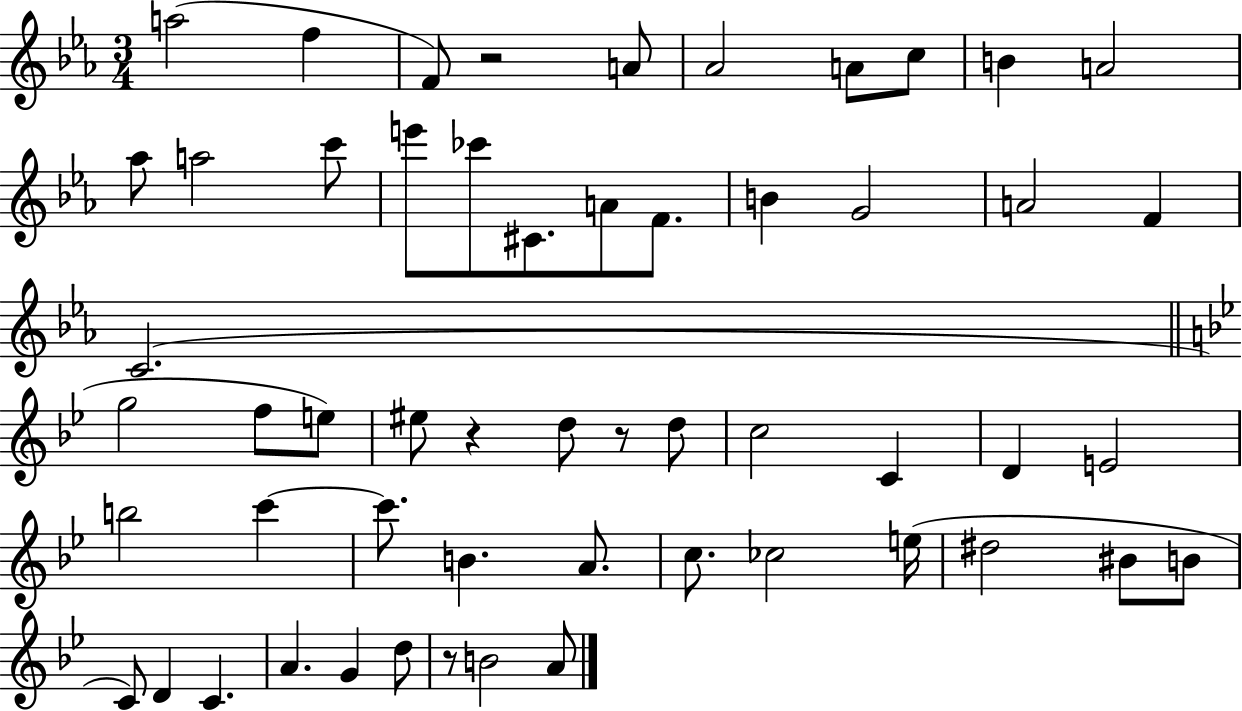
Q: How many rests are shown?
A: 4